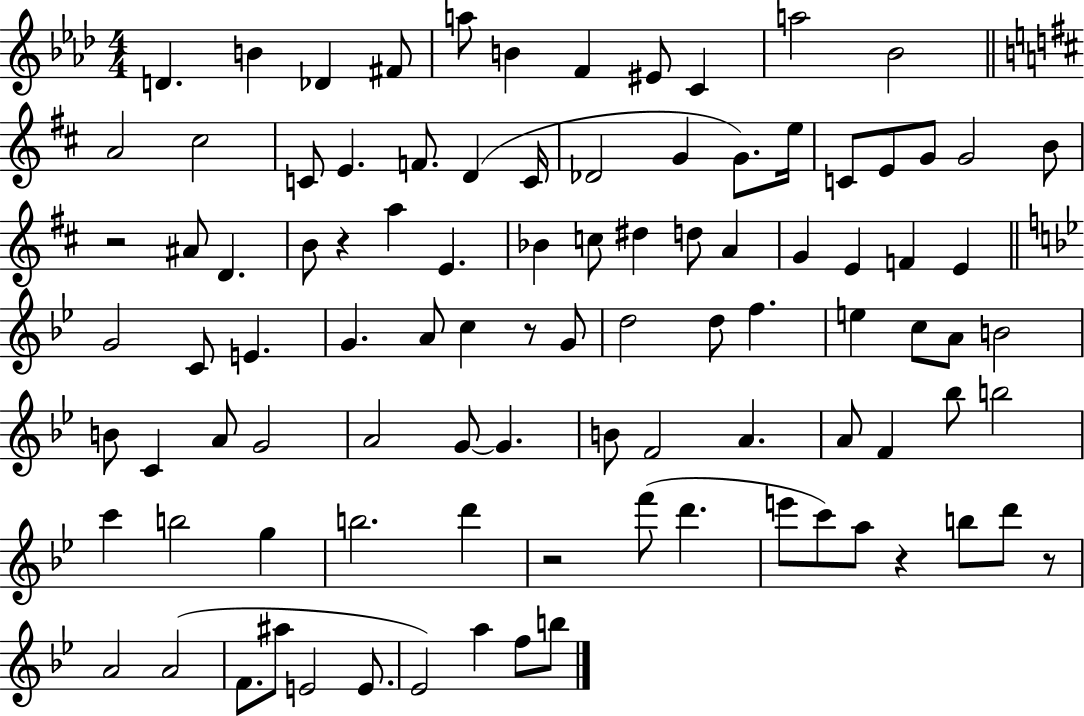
{
  \clef treble
  \numericTimeSignature
  \time 4/4
  \key aes \major
  d'4. b'4 des'4 fis'8 | a''8 b'4 f'4 eis'8 c'4 | a''2 bes'2 | \bar "||" \break \key b \minor a'2 cis''2 | c'8 e'4. f'8. d'4( c'16 | des'2 g'4 g'8.) e''16 | c'8 e'8 g'8 g'2 b'8 | \break r2 ais'8 d'4. | b'8 r4 a''4 e'4. | bes'4 c''8 dis''4 d''8 a'4 | g'4 e'4 f'4 e'4 | \break \bar "||" \break \key bes \major g'2 c'8 e'4. | g'4. a'8 c''4 r8 g'8 | d''2 d''8 f''4. | e''4 c''8 a'8 b'2 | \break b'8 c'4 a'8 g'2 | a'2 g'8~ g'4. | b'8 f'2 a'4. | a'8 f'4 bes''8 b''2 | \break c'''4 b''2 g''4 | b''2. d'''4 | r2 f'''8( d'''4. | e'''8 c'''8) a''8 r4 b''8 d'''8 r8 | \break a'2 a'2( | f'8. ais''8 e'2 e'8. | ees'2) a''4 f''8 b''8 | \bar "|."
}